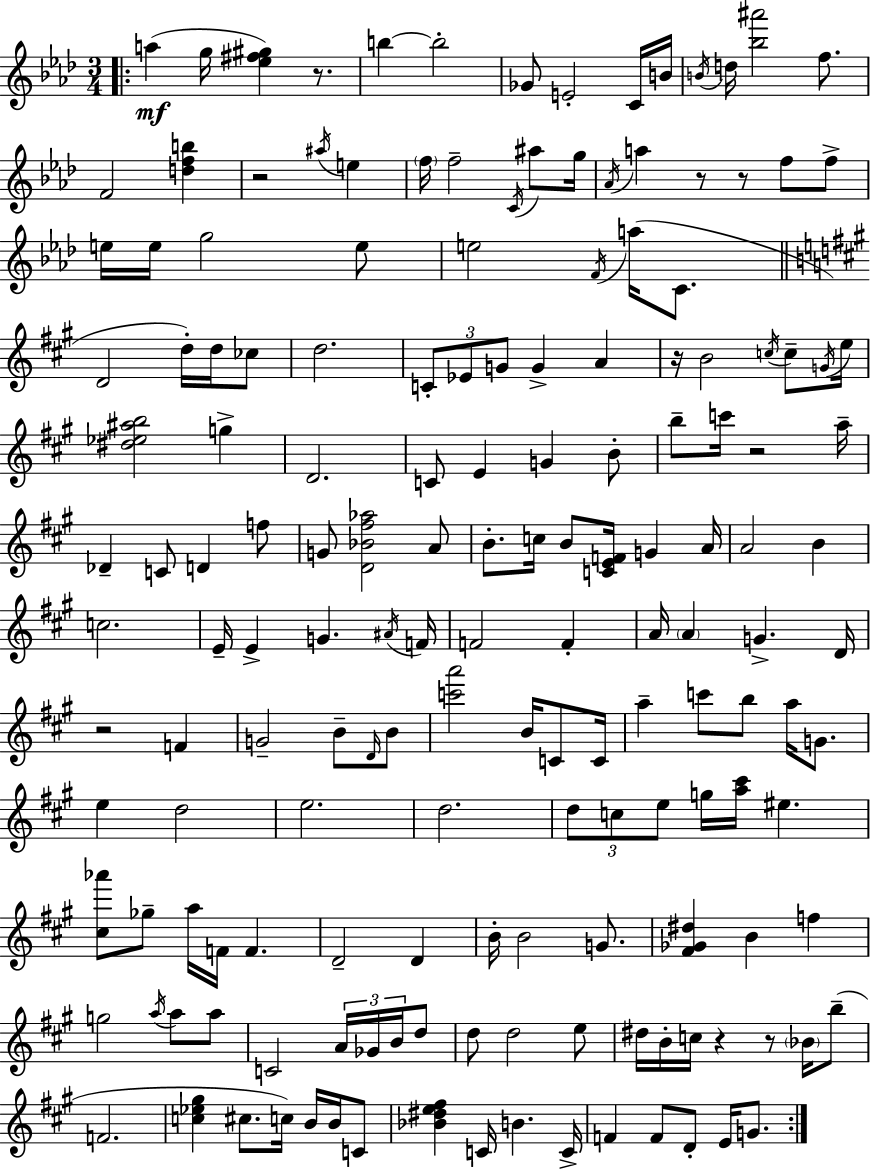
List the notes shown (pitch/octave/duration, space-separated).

A5/q G5/s [Eb5,F#5,G#5]/q R/e. B5/q B5/h Gb4/e E4/h C4/s B4/s {B4/s} D5/s [Bb5,A#6]/h F5/e. F4/h [D5,F5,B5]/q R/h {A#5/s} E5/q F5/s F5/h {C4/s} A#5/e G5/s {Ab4/s} A5/q R/e R/e F5/e F5/e E5/s E5/s G5/h E5/e E5/h {F4/s} A5/s C4/e. D4/h D5/s D5/s Cb5/e D5/h. 3(C4/e Eb4/e G4/e) G4/q A4/q R/s B4/h {C5/s} C5/e {G4/s} E5/s [D#5,Eb5,A#5,B5]/h G5/q D4/h. C4/e E4/q G4/q B4/e B5/e C6/s R/h A5/s Db4/q C4/e D4/q F5/e G4/e [D4,Bb4,F#5,Ab5]/h A4/e B4/e. C5/s B4/e [C4,E4,F4]/s G4/q A4/s A4/h B4/q C5/h. E4/s E4/q G4/q. {A#4/s} F4/s F4/h F4/q A4/s A4/q G4/q. D4/s R/h F4/q G4/h B4/e {D4/s} B4/e [C6,A6]/h B4/s C4/e C4/s A5/q C6/e B5/e A5/s G4/e. E5/q D5/h E5/h. D5/h. 3(D5/e C5/e E5/e) G5/s [A5,C#6]/s E#5/q. [C#5,Ab6]/e Gb5/e A5/s F4/s F4/q. D4/h D4/q B4/s B4/h G4/e. [F#4,Gb4,D#5]/q B4/q F5/q G5/h {A5/s} A5/e A5/e C4/h 3(A4/s Gb4/s B4/s) D5/e D5/e D5/h E5/e D#5/s B4/s C5/s R/q R/e Bb4/s B5/e F4/h. [C5,Eb5,G#5]/q C#5/e. C5/s B4/s B4/s C4/e [Bb4,D#5,E5,F#5]/q C4/s B4/q. C4/s F4/q F4/e D4/e E4/s G4/e.